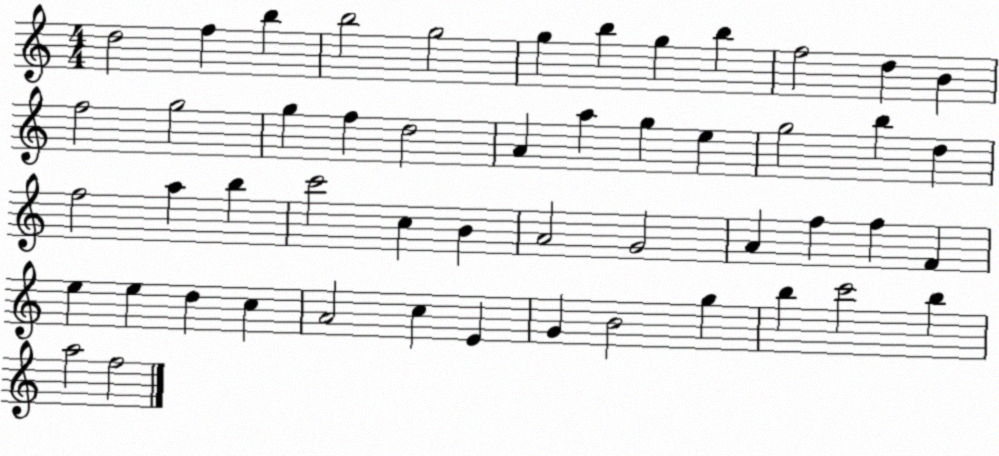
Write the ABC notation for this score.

X:1
T:
M:4/4
L:1/8
K:C
d4 f2 b2 | b4 g4 | g2 b2 g2 b2 | f4 d2 B2 |
f4 g4 | g2 f2 d4 | A2 a2 g2 e2 | g4 b2 d2 |
f4 a2 b2 | c'4 c2 B2 | A4 G4 | A2 f2 f2 F2 |
e2 e2 d2 c2 | A4 c2 E2 | G2 B4 g2 | b2 c'4 b2 |
a4 f4 |]